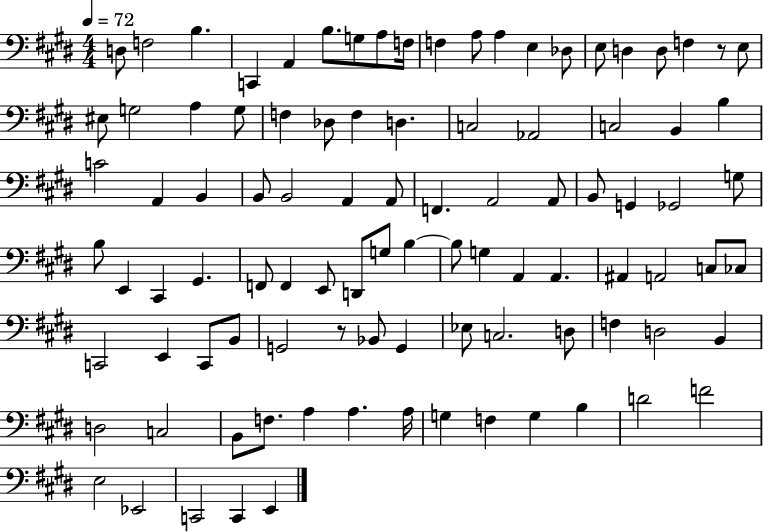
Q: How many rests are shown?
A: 2